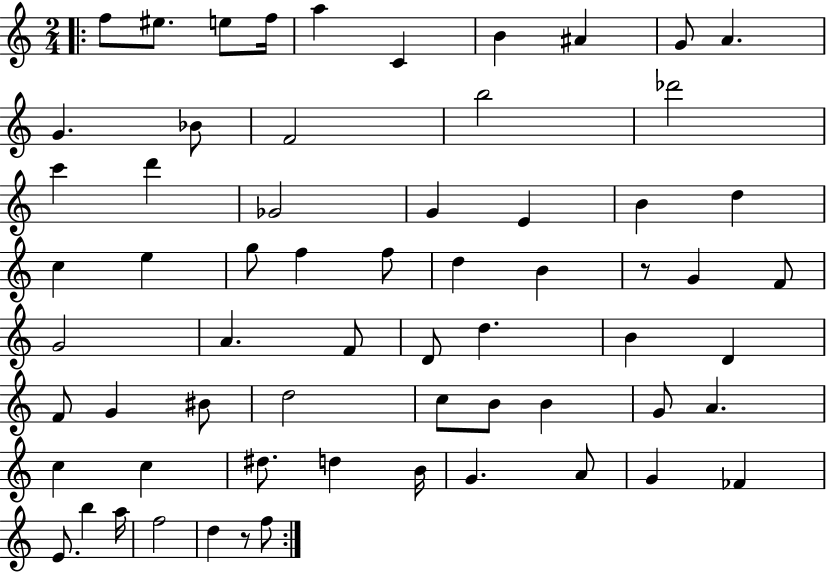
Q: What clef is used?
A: treble